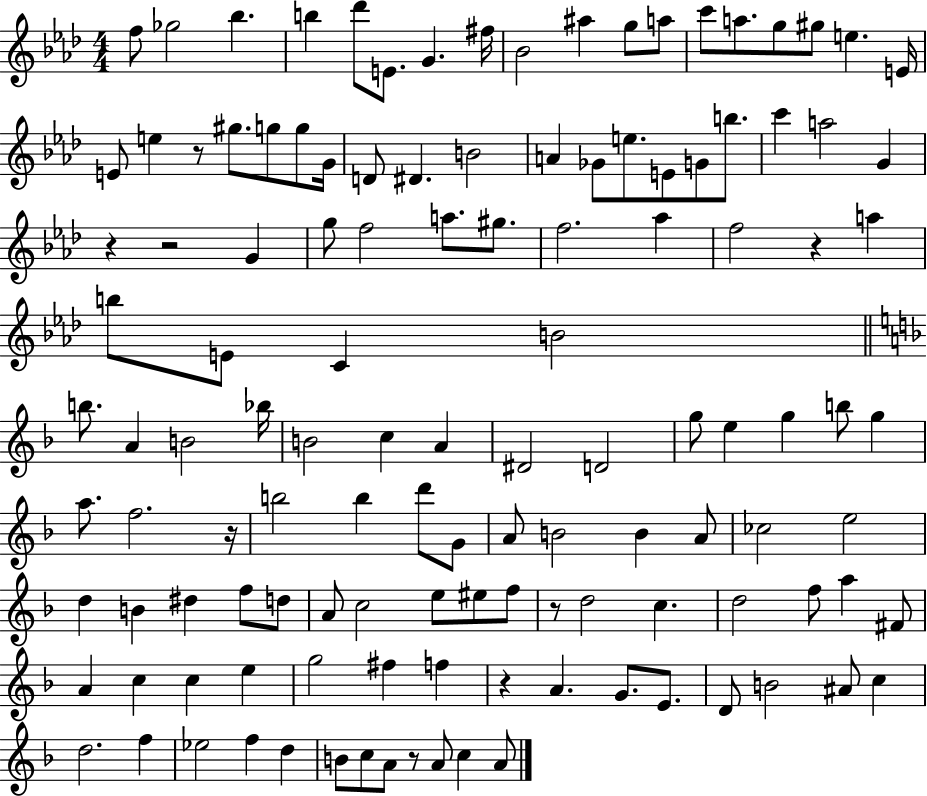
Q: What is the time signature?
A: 4/4